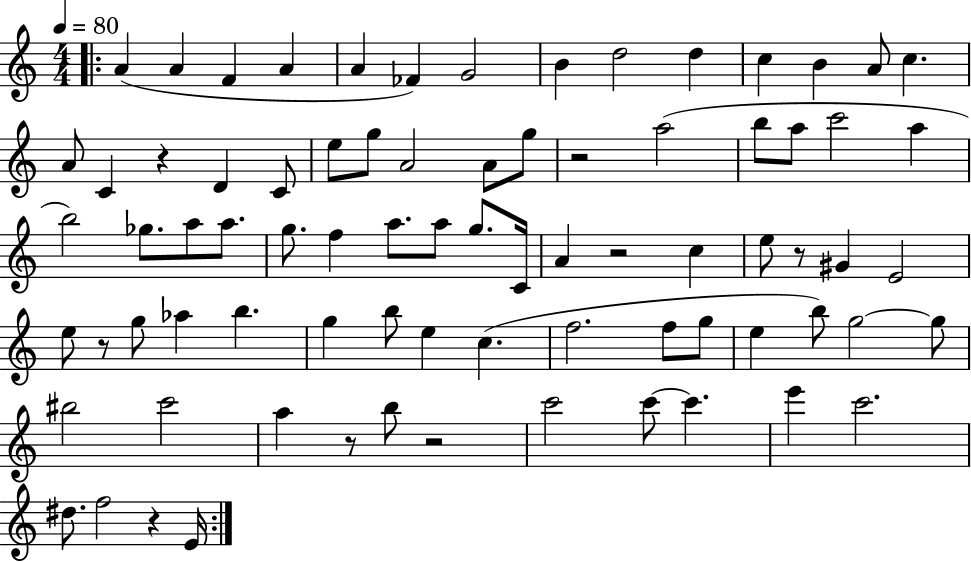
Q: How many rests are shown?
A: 8